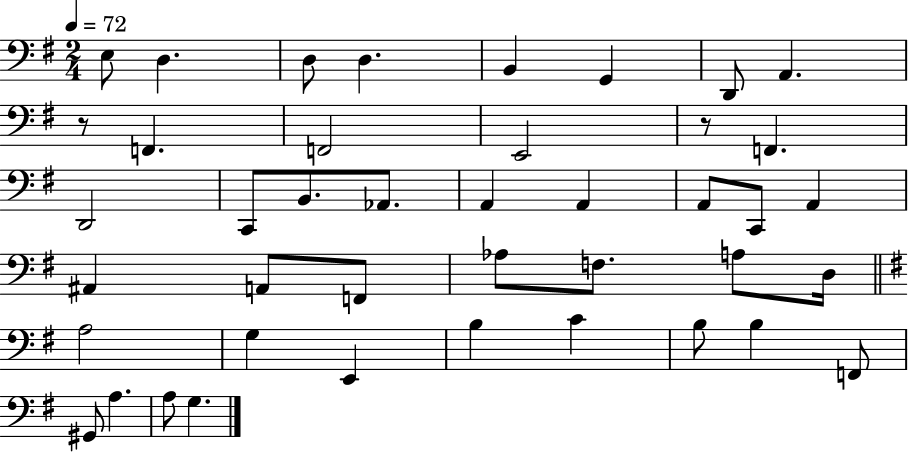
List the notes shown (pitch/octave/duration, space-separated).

E3/e D3/q. D3/e D3/q. B2/q G2/q D2/e A2/q. R/e F2/q. F2/h E2/h R/e F2/q. D2/h C2/e B2/e. Ab2/e. A2/q A2/q A2/e C2/e A2/q A#2/q A2/e F2/e Ab3/e F3/e. A3/e D3/s A3/h G3/q E2/q B3/q C4/q B3/e B3/q F2/e G#2/e A3/q. A3/e G3/q.